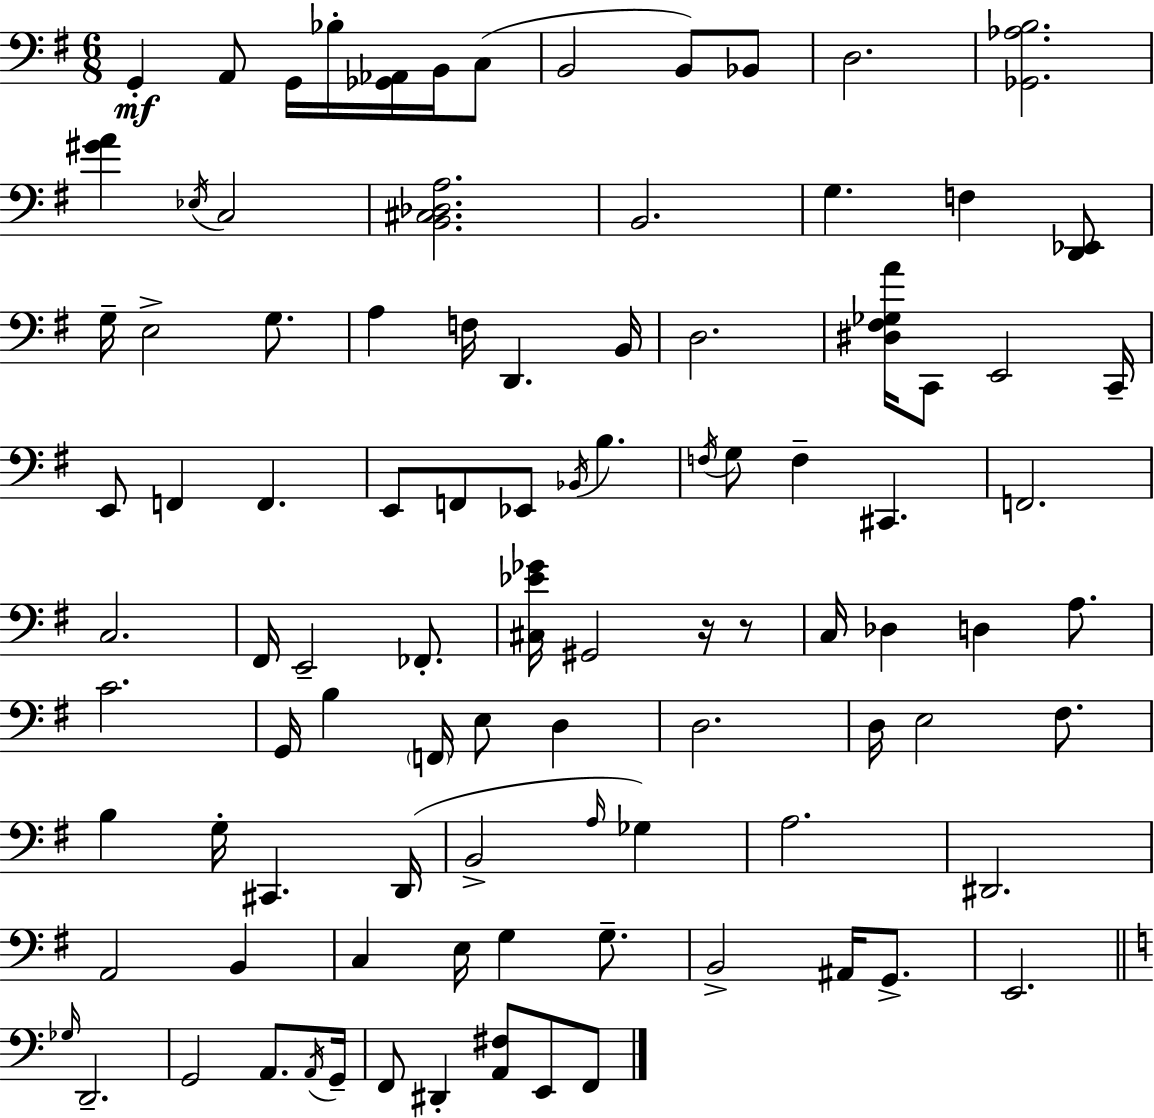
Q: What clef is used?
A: bass